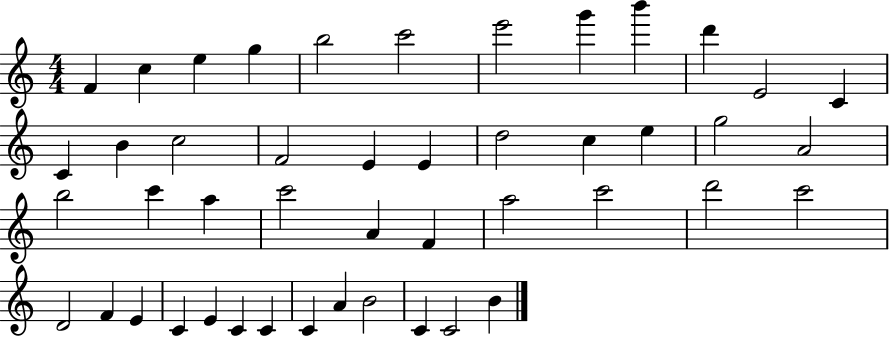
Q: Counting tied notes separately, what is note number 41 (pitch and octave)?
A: C4